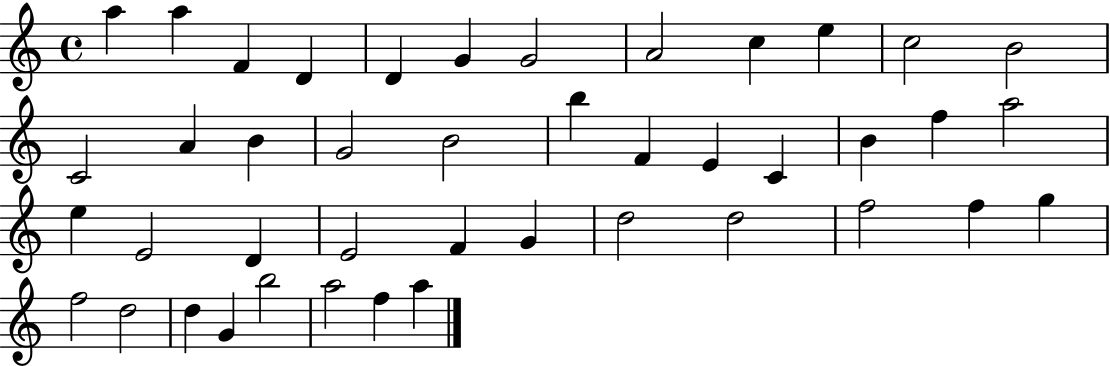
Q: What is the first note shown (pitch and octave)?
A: A5